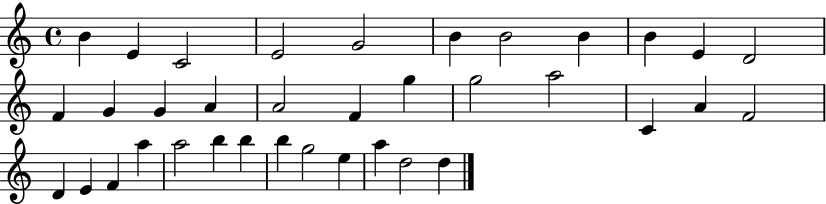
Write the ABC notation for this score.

X:1
T:
M:C
L:1/8
K:C
B2 E2 C4 | E4 G4 | B2 B4 B2 | B2 E2 D4 |
F2 G2 G2 A2 | A4 F2 g2 | g4 a4 | C2 A2 F4 |
D2 E2 F2 a2 | a4 b2 b2 | b2 g4 e2 | a2 d4 d2 |]